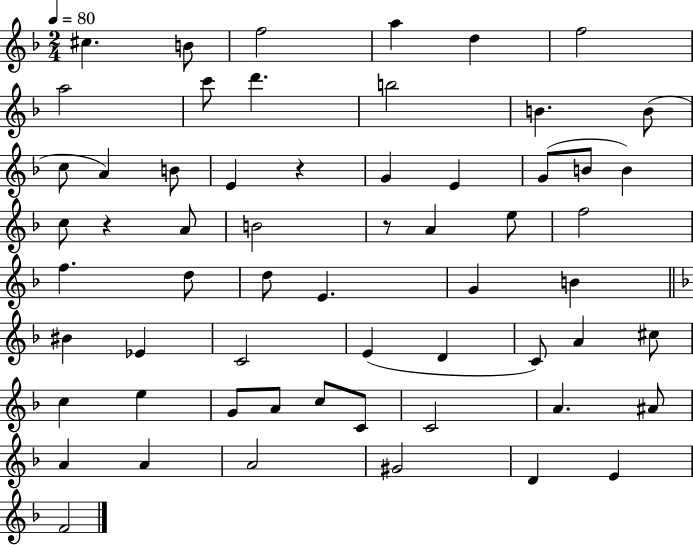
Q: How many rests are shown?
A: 3